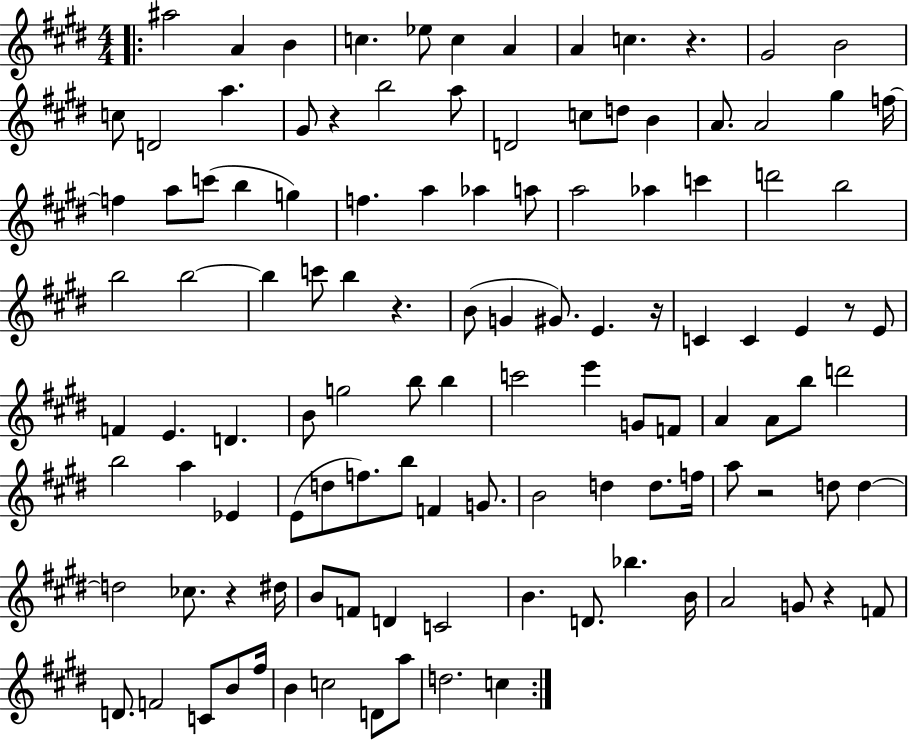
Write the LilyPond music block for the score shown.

{
  \clef treble
  \numericTimeSignature
  \time 4/4
  \key e \major
  \repeat volta 2 { \bar ".|:" ais''2 a'4 b'4 | c''4. ees''8 c''4 a'4 | a'4 c''4. r4. | gis'2 b'2 | \break c''8 d'2 a''4. | gis'8 r4 b''2 a''8 | d'2 c''8 d''8 b'4 | a'8. a'2 gis''4 f''16~ | \break f''4 a''8 c'''8( b''4 g''4) | f''4. a''4 aes''4 a''8 | a''2 aes''4 c'''4 | d'''2 b''2 | \break b''2 b''2~ | b''4 c'''8 b''4 r4. | b'8( g'4 gis'8.) e'4. r16 | c'4 c'4 e'4 r8 e'8 | \break f'4 e'4. d'4. | b'8 g''2 b''8 b''4 | c'''2 e'''4 g'8 f'8 | a'4 a'8 b''8 d'''2 | \break b''2 a''4 ees'4 | e'8( d''8 f''8.) b''8 f'4 g'8. | b'2 d''4 d''8. f''16 | a''8 r2 d''8 d''4~ | \break d''2 ces''8. r4 dis''16 | b'8 f'8 d'4 c'2 | b'4. d'8. bes''4. b'16 | a'2 g'8 r4 f'8 | \break d'8. f'2 c'8 b'8 fis''16 | b'4 c''2 d'8 a''8 | d''2. c''4 | }
}